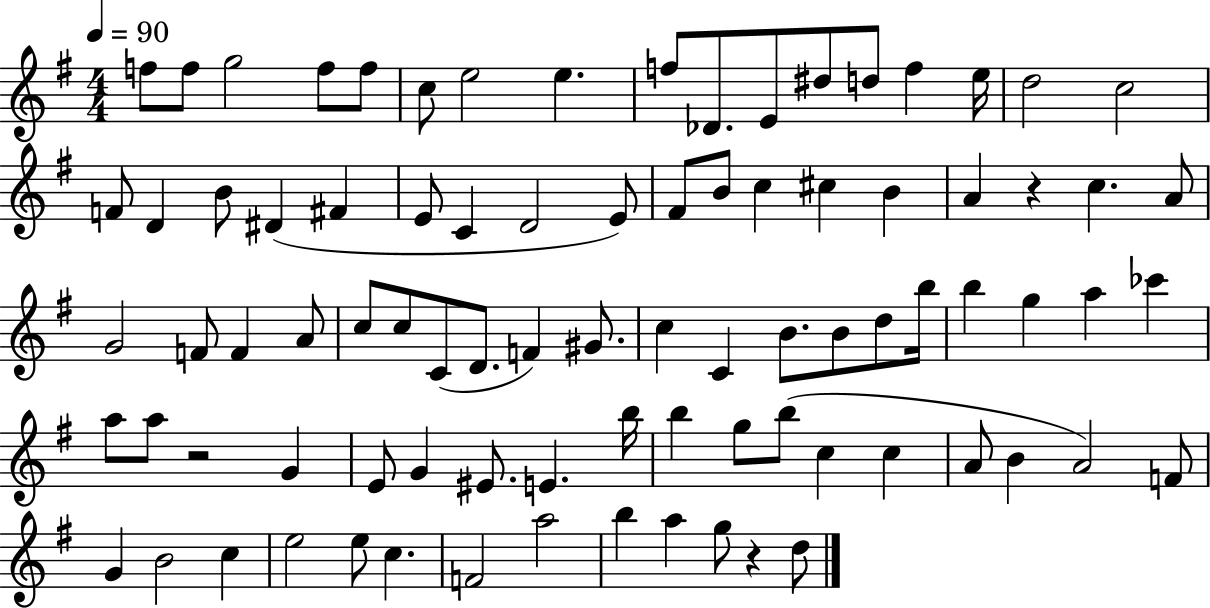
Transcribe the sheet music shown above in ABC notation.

X:1
T:
M:4/4
L:1/8
Q:1/4=90
K:G
=f =f g4 =f =f | c e4 e3 | =f _D3/2 E ^d =d =f2 e/2 | d4 c4 |
=F D2 B (^D2 ^F2 | E C2 D4 E) | F B c2 ^c2 B2 | A2 z2 c3 A |
G4 =F =F2 A | c c (C D3/2 =F2) ^G3/2 | c2 C2 B3/2 B d b/2 | b2 g2 a2 _c'2 |
a a z4 G2 | E G2 ^E3/2 =E3 b/2 | b2 g (b c2 c2 | A B2 A4) =F |
G2 B4 c2 | e4 e c3 | =F4 a4 | b2 a2 g z2 d |]